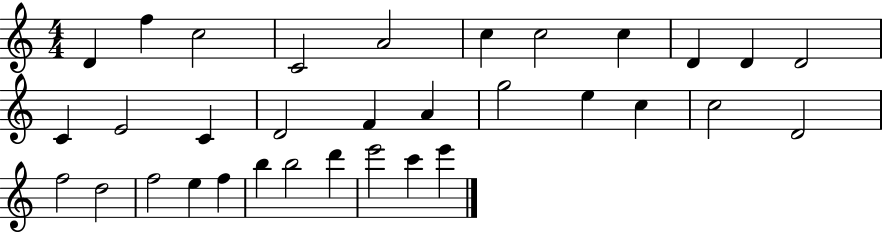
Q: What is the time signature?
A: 4/4